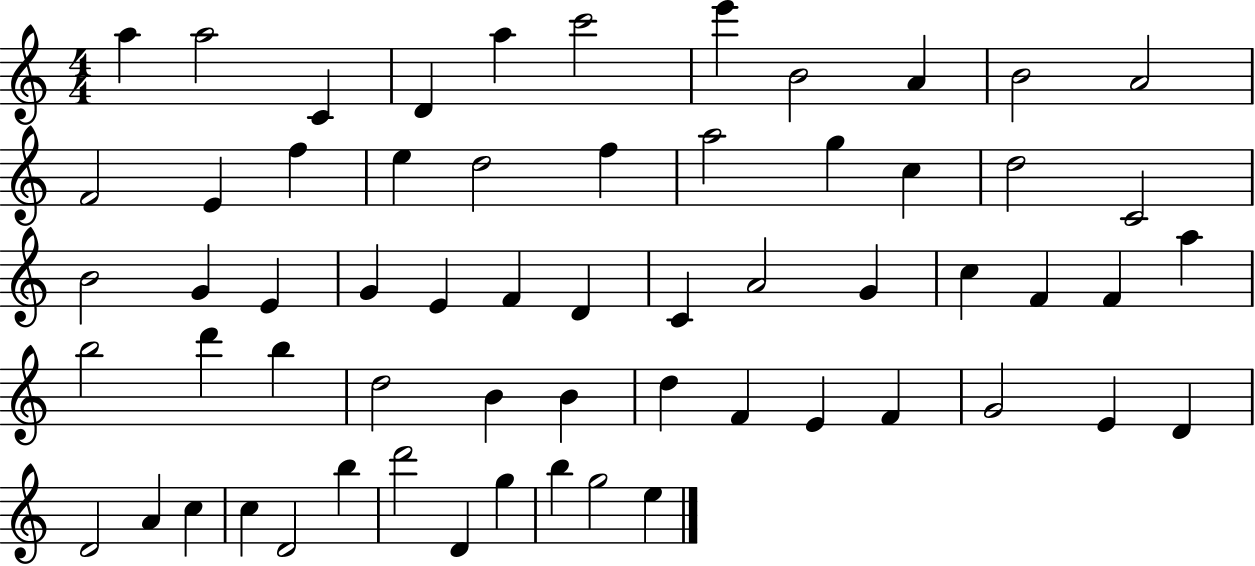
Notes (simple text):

A5/q A5/h C4/q D4/q A5/q C6/h E6/q B4/h A4/q B4/h A4/h F4/h E4/q F5/q E5/q D5/h F5/q A5/h G5/q C5/q D5/h C4/h B4/h G4/q E4/q G4/q E4/q F4/q D4/q C4/q A4/h G4/q C5/q F4/q F4/q A5/q B5/h D6/q B5/q D5/h B4/q B4/q D5/q F4/q E4/q F4/q G4/h E4/q D4/q D4/h A4/q C5/q C5/q D4/h B5/q D6/h D4/q G5/q B5/q G5/h E5/q